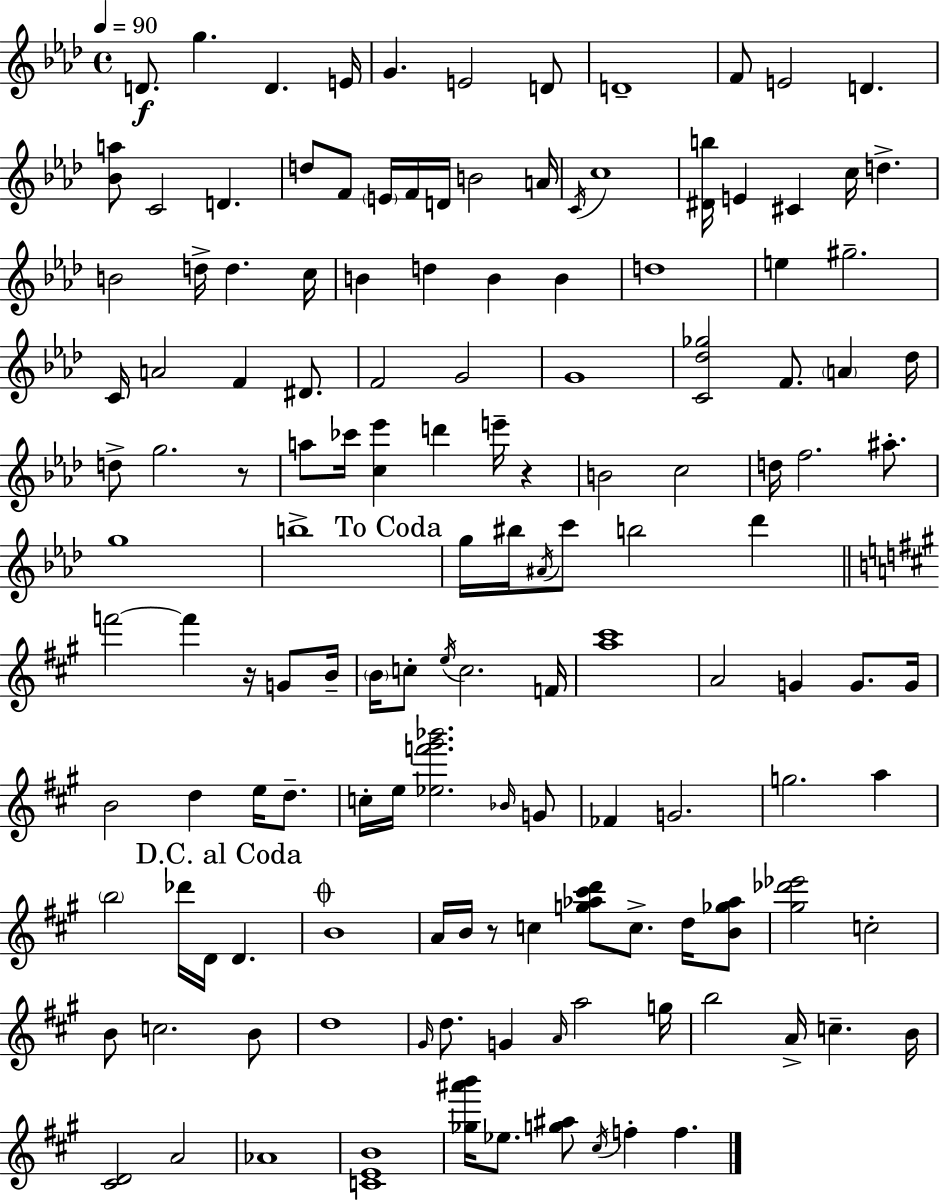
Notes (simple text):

D4/e. G5/q. D4/q. E4/s G4/q. E4/h D4/e D4/w F4/e E4/h D4/q. [Bb4,A5]/e C4/h D4/q. D5/e F4/e E4/s F4/s D4/s B4/h A4/s {C4/s} C5/w [D#4,B5]/s E4/q C#4/q C5/s D5/q. B4/h D5/s D5/q. C5/s B4/q D5/q B4/q B4/q D5/w E5/q G#5/h. C4/s A4/h F4/q D#4/e. F4/h G4/h G4/w [C4,Db5,Gb5]/h F4/e. A4/q Db5/s D5/e G5/h. R/e A5/e Cb6/s [C5,Eb6]/q D6/q E6/s R/q B4/h C5/h D5/s F5/h. A#5/e. G5/w B5/w G5/s B#5/s {A#4/s} C6/e B5/h Db6/q F6/h F6/q R/s G4/e B4/s B4/s C5/e {E5/s} C5/h. F4/s [A5,C#6]/w A4/h G4/q G4/e. G4/s B4/h D5/q E5/s D5/e. C5/s E5/s [Eb5,F6,G#6,Bb6]/h. {Bb4/s} G4/e Fb4/q G4/h. G5/h. A5/q B5/h Db6/s D4/s D4/q. B4/w A4/s B4/s R/e C5/q [G5,Ab5,C#6,D6]/e C5/e. D5/s [B4,Gb5,Ab5]/e [G#5,Db6,Eb6]/h C5/h B4/e C5/h. B4/e D5/w {G#4/s} D5/e. G4/q {A4/s} A5/h G5/s B5/h A4/s C5/q. B4/s [C#4,D4]/h A4/h Ab4/w [C4,E4,B4]/w [Gb5,A#6,B6]/s Eb5/e. [G5,A#5]/e {C#5/s} F5/q F5/q.